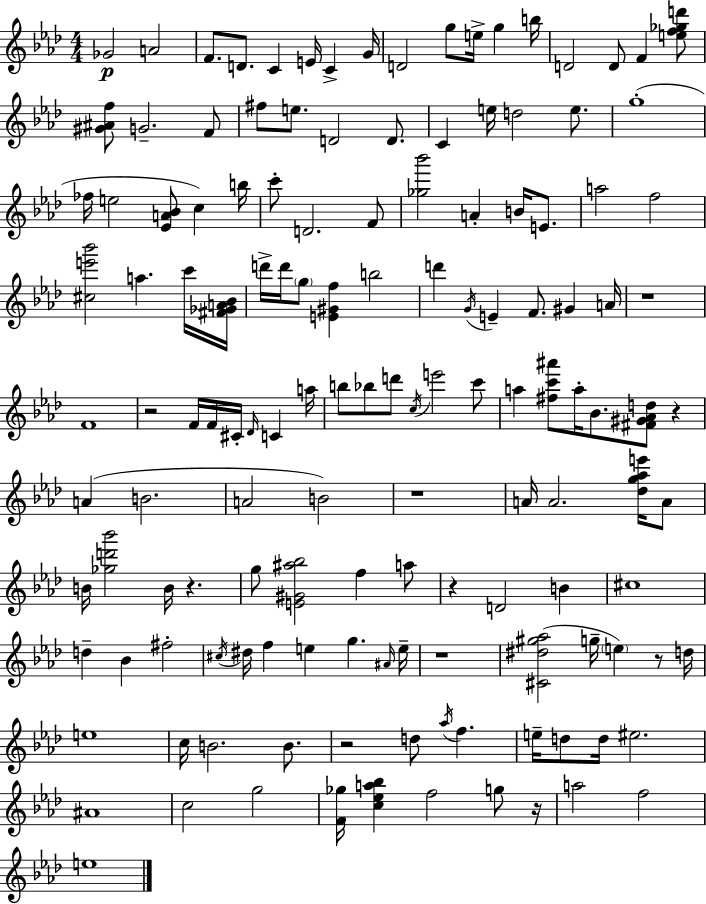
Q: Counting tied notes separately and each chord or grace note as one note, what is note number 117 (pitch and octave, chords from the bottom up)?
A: D5